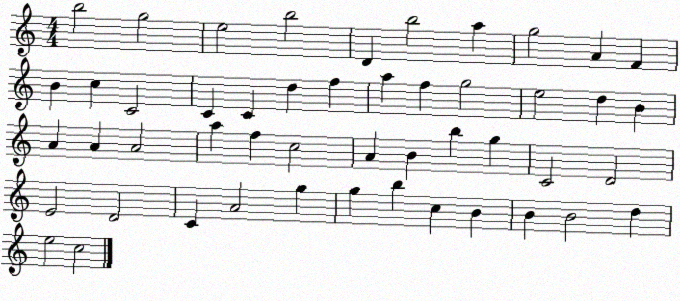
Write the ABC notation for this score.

X:1
T:
M:4/4
L:1/8
K:C
b4 g4 | e4 b4 | D2 b4 a2 | g4 A2 F2 |
B2 c2 C4 | C2 C2 d2 f2 | a2 f2 g4 | e4 d2 B2 |
A2 A2 A4 | a2 f2 c4 | A2 B2 b2 g2 | C4 D4 |
E4 D4 | C2 A4 g2 | g2 b2 c2 B2 | B2 B4 d2 |
e4 c4 |]